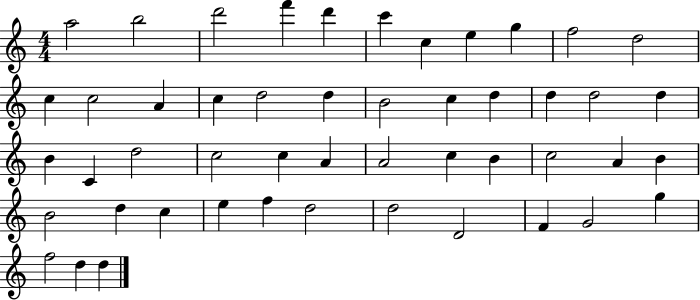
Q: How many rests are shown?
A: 0